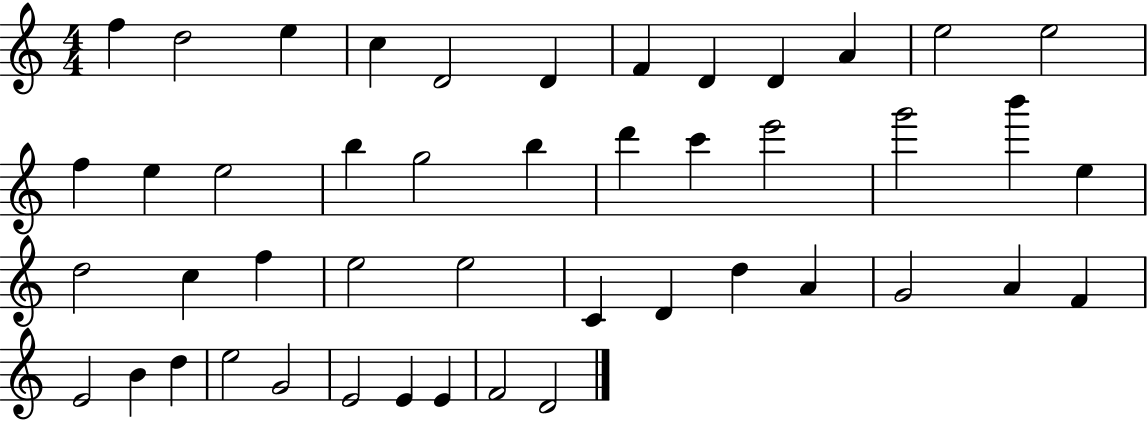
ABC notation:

X:1
T:
M:4/4
L:1/8
K:C
f2 d4 e2 | c2 D4 D2 | F2 D2 D2 A2 | e4 e4 |
f2 e2 e4 | b2 g4 b2 | d'2 c'2 e'4 | g'4 b'2 e2 |
d4 c2 f2 | e4 e4 | C2 D2 d2 A2 | G4 A2 F2 |
E4 B2 d2 | e4 G4 | E4 E2 E2 | F4 D4 |]